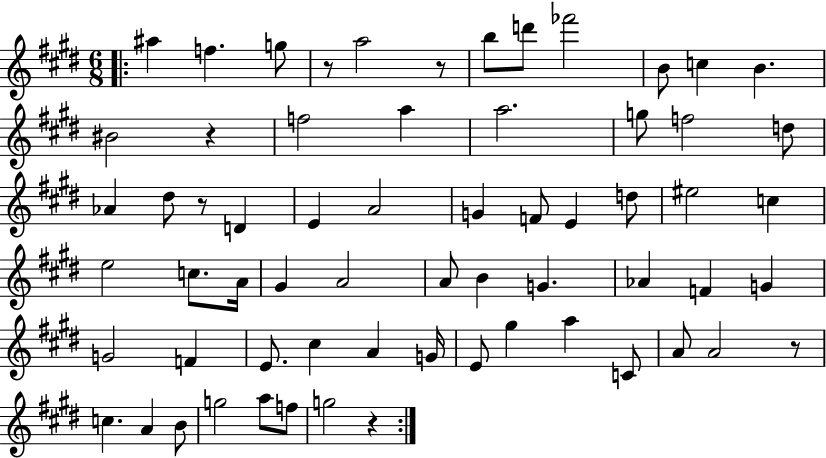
X:1
T:
M:6/8
L:1/8
K:E
|: ^a2 =f3 =g | z a4 z | b =d' _f'4 | B =c2 B3 |
^B4 z2 | =f4 a2 | a6 | =g =f4 =d |
_A2 d z =D2 | E2 A4 | =G2 =F E2 =d | ^e4 =c2 |
e4 =c3/2 A/2 | G2 A4 | A B2 =G3 | _A2 =F2 =G2 |
=G4 =F2 | E3/2 c2 A2 =G/2 | E g2 a2 =C | A A4 z |
=c3 A2 B | =g4 a =f | =g4 z2 :|